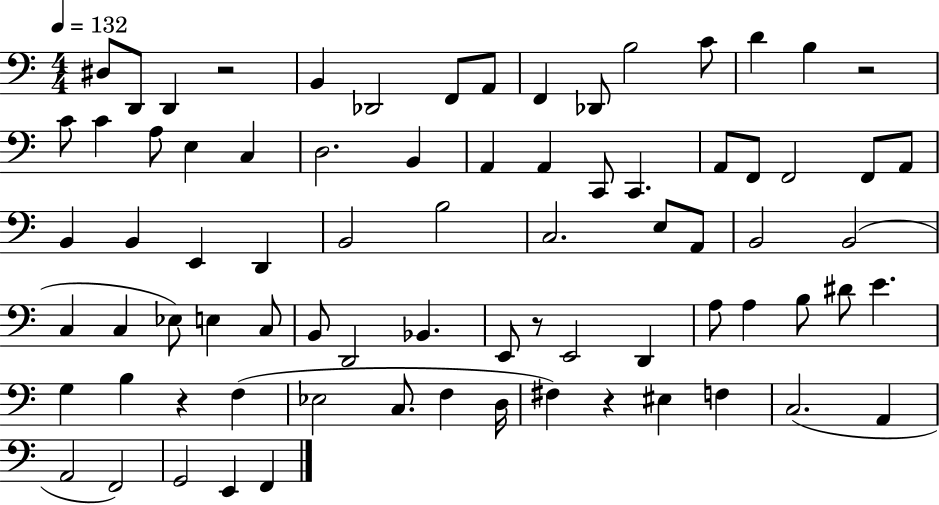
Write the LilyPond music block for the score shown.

{
  \clef bass
  \numericTimeSignature
  \time 4/4
  \key c \major
  \tempo 4 = 132
  dis8 d,8 d,4 r2 | b,4 des,2 f,8 a,8 | f,4 des,8 b2 c'8 | d'4 b4 r2 | \break c'8 c'4 a8 e4 c4 | d2. b,4 | a,4 a,4 c,8 c,4. | a,8 f,8 f,2 f,8 a,8 | \break b,4 b,4 e,4 d,4 | b,2 b2 | c2. e8 a,8 | b,2 b,2( | \break c4 c4 ees8) e4 c8 | b,8 d,2 bes,4. | e,8 r8 e,2 d,4 | a8 a4 b8 dis'8 e'4. | \break g4 b4 r4 f4( | ees2 c8. f4 d16 | fis4) r4 eis4 f4 | c2.( a,4 | \break a,2 f,2) | g,2 e,4 f,4 | \bar "|."
}